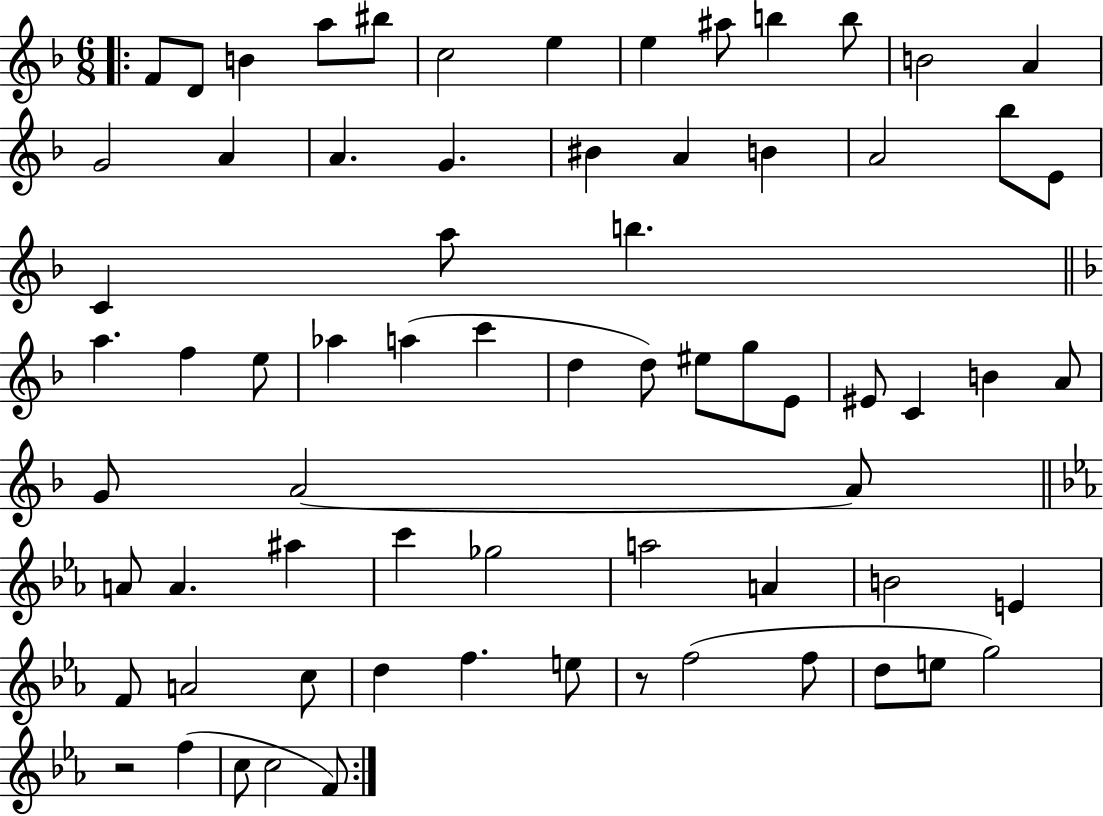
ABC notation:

X:1
T:
M:6/8
L:1/8
K:F
|: F D =B2 a ^b | c4 e2 | e2 ^a =b2 =b | =B4 A2 |
G4 A2 | A3 G3 | ^B2 A2 =B2 | A4 b E |
C2 a =b3 ||
K:Dm
a3 f2 e | _a2 (=a2 c'2 | d2 d) ^e g =E | ^E C2 =B2 A |
G A4- A ||
K:Eb
=A =A3 ^a2 | c'2 _g4 | =a4 =A2 | =B4 =E2 |
F =A4 c | d2 f3 =e | z (f4 f | d =e g4) |
z4 (f2 | c c4 F) :|